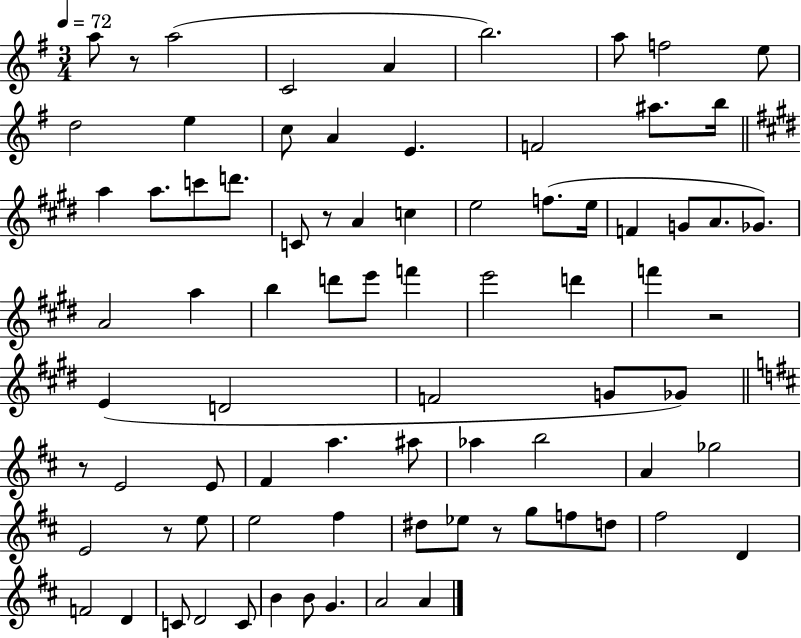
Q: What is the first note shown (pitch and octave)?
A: A5